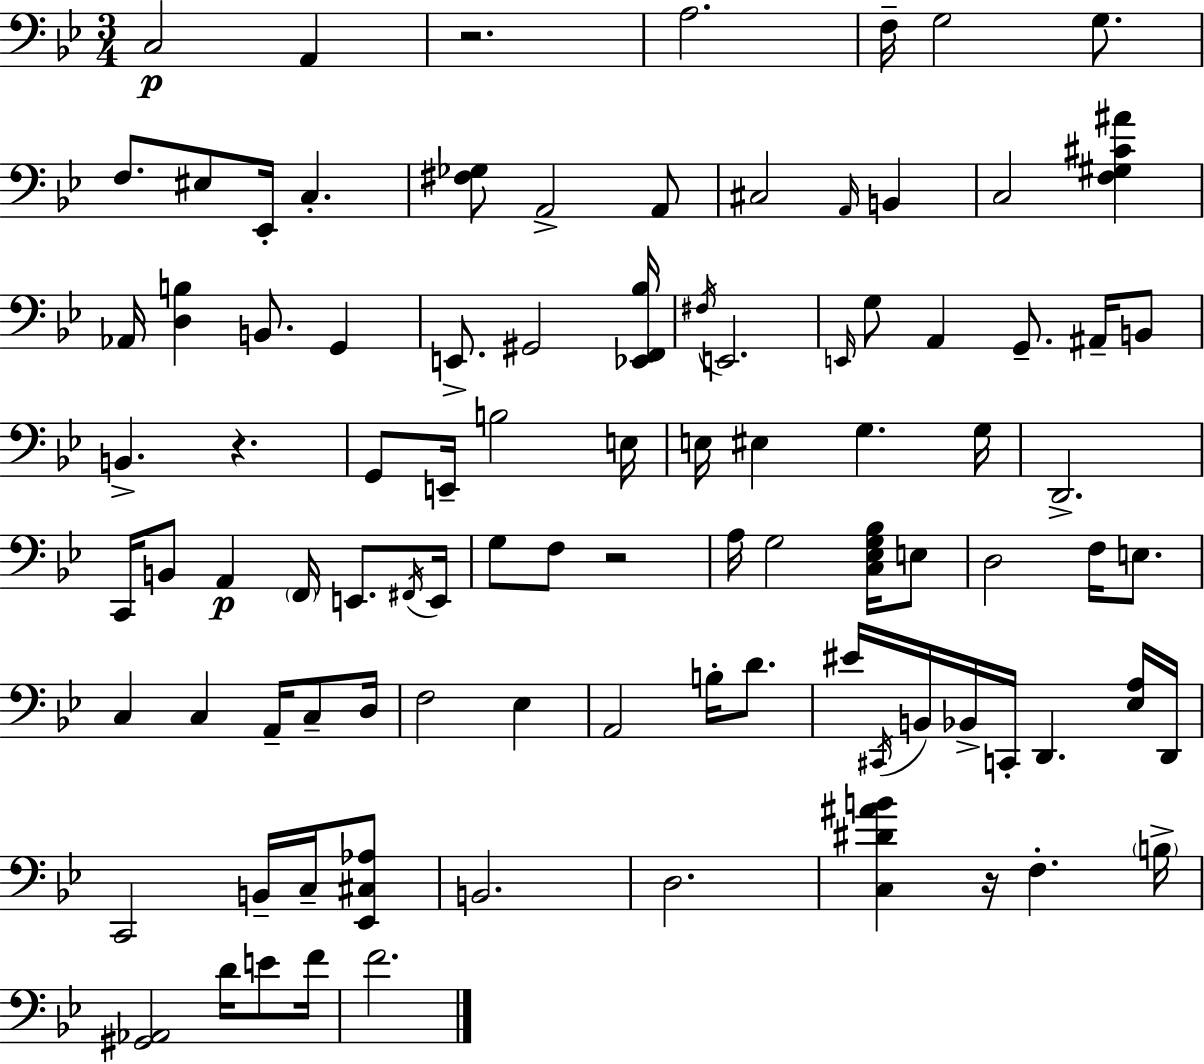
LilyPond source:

{
  \clef bass
  \numericTimeSignature
  \time 3/4
  \key bes \major
  c2\p a,4 | r2. | a2. | f16-- g2 g8. | \break f8. eis8 ees,16-. c4.-. | <fis ges>8 a,2-> a,8 | cis2 \grace { a,16 } b,4 | c2 <f gis cis' ais'>4 | \break aes,16 <d b>4 b,8. g,4 | e,8.-> gis,2 <ees, f, bes>16 | \acciaccatura { fis16 } e,2. | \grace { e,16 } g8 a,4 g,8.-- ais,16-- b,8 | \break b,4.-> r4. | g,8 e,16-- b2 e16 | e16 eis4 g4. g16 | d,2.-> | \break c,16 b,8 a,4\p \parenthesize f,16 e,8. \acciaccatura { fis,16 } e,16 | g8 f8 r2 | a16 g2 <c ees g bes>16 e8 | d2 f16 e8. | \break c4 c4 a,16-- c8-- d16 | f2 ees4 | a,2 b16-. d'8. | eis'16 \acciaccatura { cis,16 } b,16 bes,16-> c,16-. d,4. <ees a>16 d,16 | \break c,2 b,16-- c16-- <ees, cis aes>8 | b,2. | d2. | <c dis' ais' b'>4 r16 f4.-. \parenthesize b16-> | \break <gis, aes,>2 d'16 e'8 f'16 | f'2. | \bar "|."
}